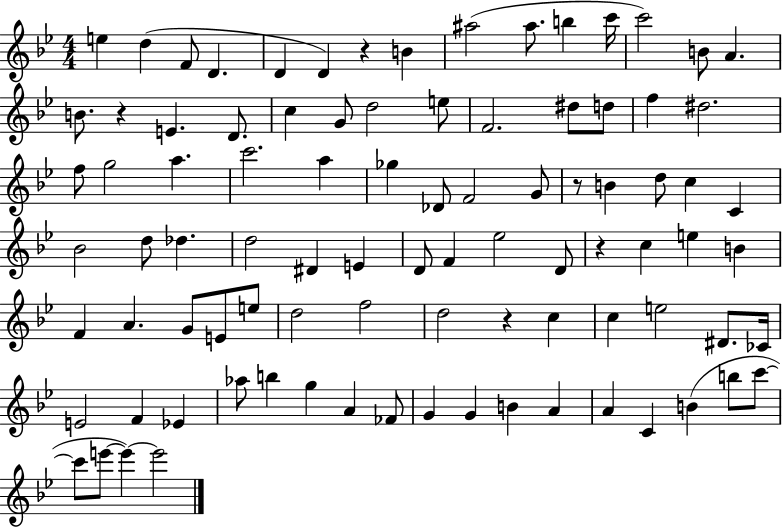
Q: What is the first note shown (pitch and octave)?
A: E5